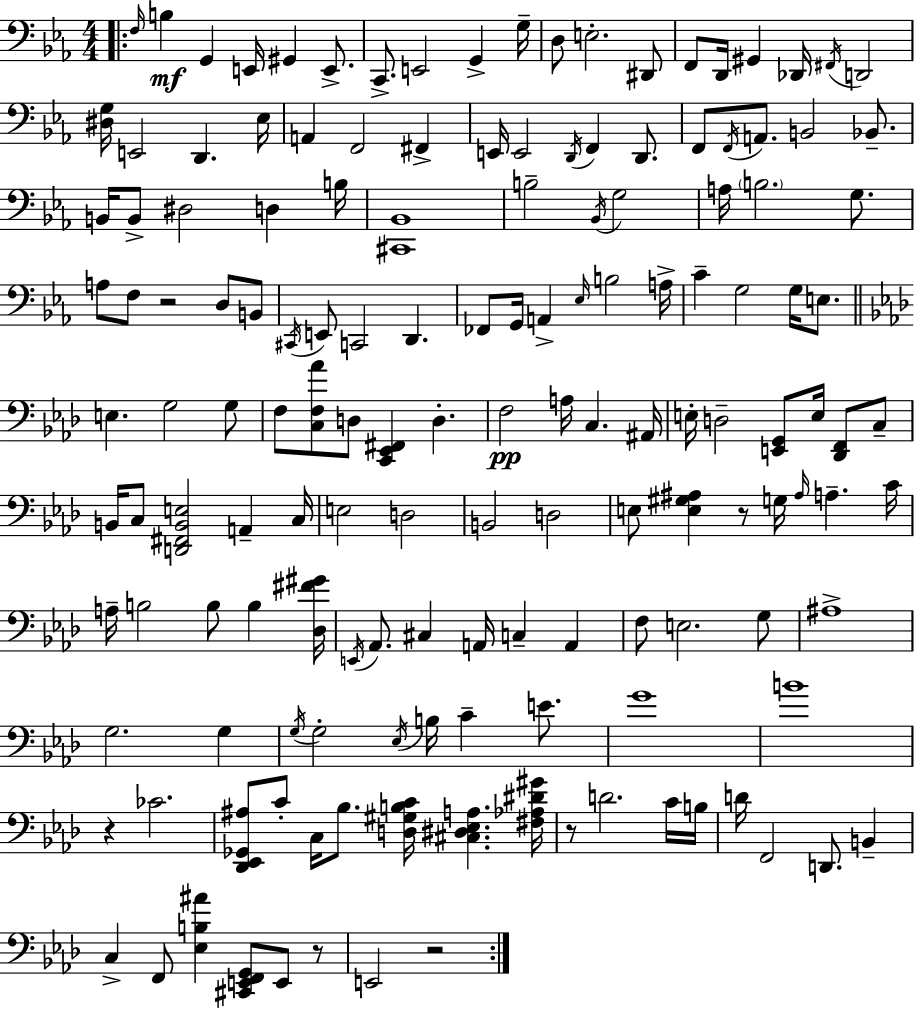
X:1
T:
M:4/4
L:1/8
K:Cm clef=bass
|: {F,/2} !mf!=B,2 G,,2 =E,,/2 ^G,,2 !accent!=E,,3/2 | !accent!C,,3/2 =E,,4 !accent!G,,2 !tenuto!G,/2 | D, .=E,6 ^D,, | F,, D,,/2 ^G,,2 _D,,/2 {/^F,,/2} =D,,4 |
[^D,G,]/2 =E,,4 =D,,3 _E,/2 | =A,,2 F,,4 !accent!^F,,2 | =E,,/2 =E,,4 {/D,,/2} F,,2 D,,3/2 | F,, {/F,,/2} =A,,3/2 =B,,4 !tenuto!_B,,3/2 |
=B,,/2 !accent!=B,, ^D,4 =D,2 =B,/2 | [^C,,B,,]8 | !tenuto!=B,4 {/_B,,/2} G,4 | =A,/2 =B,6 G,3/2 |
=A, F, z4 D, =B,, | {/^C,,/2} =E,, =C,,4 D,,3 | _F,, G,,/2 !accent!=A,,2 {E,/2} =B,4 !accent!=A,/2 | !tenuto!C2 G,4 G,/2 =E,3/2 ||
K:Fm clef=bass
=E,3 G,4 G, | F, [C,F,A] =D, [C,,E,,^F,,]2 .=D,3 | !pp!F,4 =A,/2 C,3 ^A,,/2 | .=E,/2 !tenuto!=D,4 [=E,,G,,] =E,/2 [_D,,F,,] !tenuto!C, |
=B,,/2 C, [=D,,^F,,=B,,=E,]4 !tenuto!=A,,2 C,/2 | =E,4 =D,4 | =B,,4 =D,4 | =E, [=E,^G,^A,]2 z =G,/2 {^A,/2} !tenuto!=A,3 C/2 |
!tenuto!=A,/2 =B,4 =B, =B,2 [D,^F^G]/2 | {/=E,,/2} A,,3/2 ^C,2 =A,,/2 !tenuto!=C,2 =A,,2 | F, =E,6 G, | !accent!^A,8 |
G,6 G,2 | {/G,/2} .G,4 {/E,/2} =B,/2 !tenuto!C2 =E3/2 | G8 | =B8 |
z2 _C6 | [D,,E,,_G,,^A,] .C C,/2 B,3/2 [=D,^G,=B,C]/2 [^C,^D,E,=A,]3 [^F,_A,^D^G]/2 | z =D6 C/2 =B,/2 | =D/2 F,,4 =D,,3/2 !tenuto!=B,,2 |
!accent!C,2 F,, [E,=B,^A]2 [^C,,=E,,F,,G,,] =E,, z | =E,,4 z4 :|